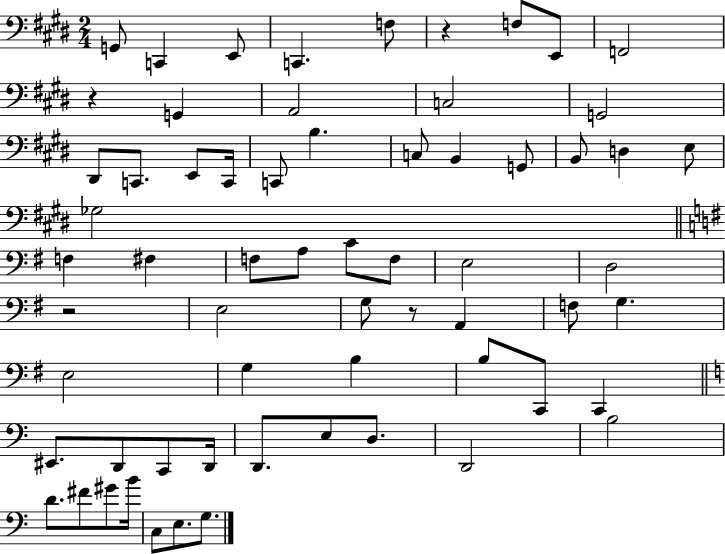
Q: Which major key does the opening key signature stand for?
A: E major